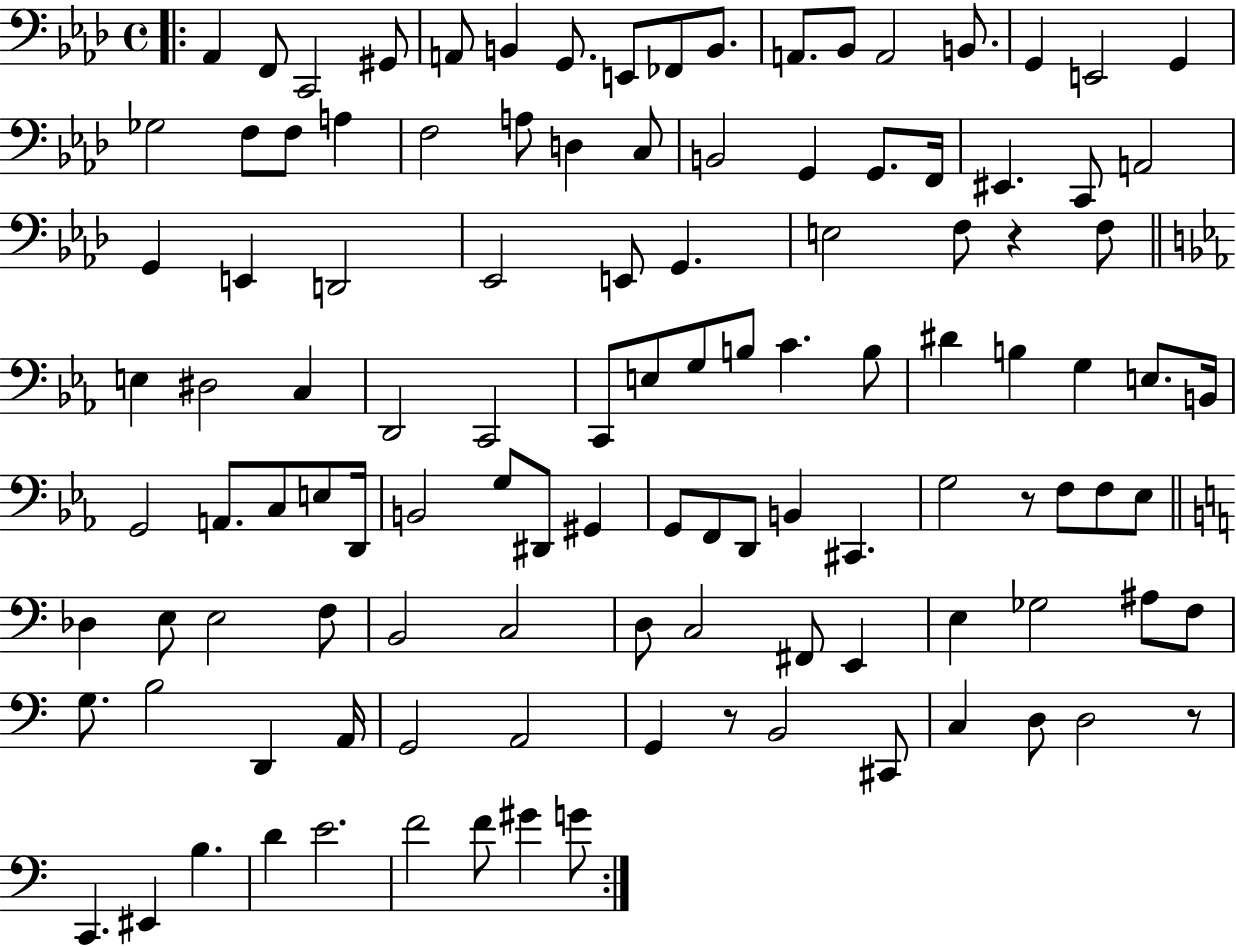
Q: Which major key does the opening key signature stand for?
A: Ab major